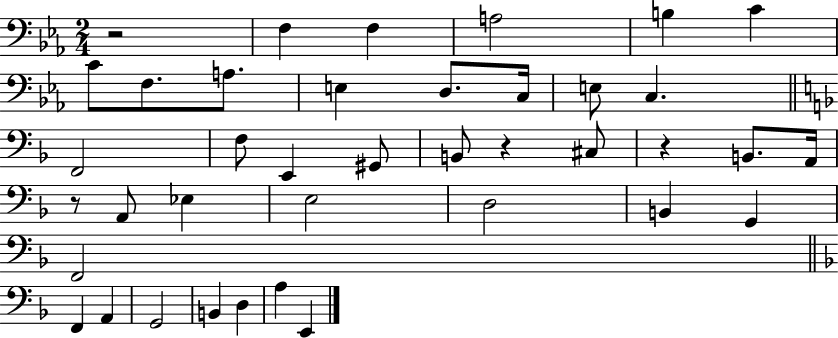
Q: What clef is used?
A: bass